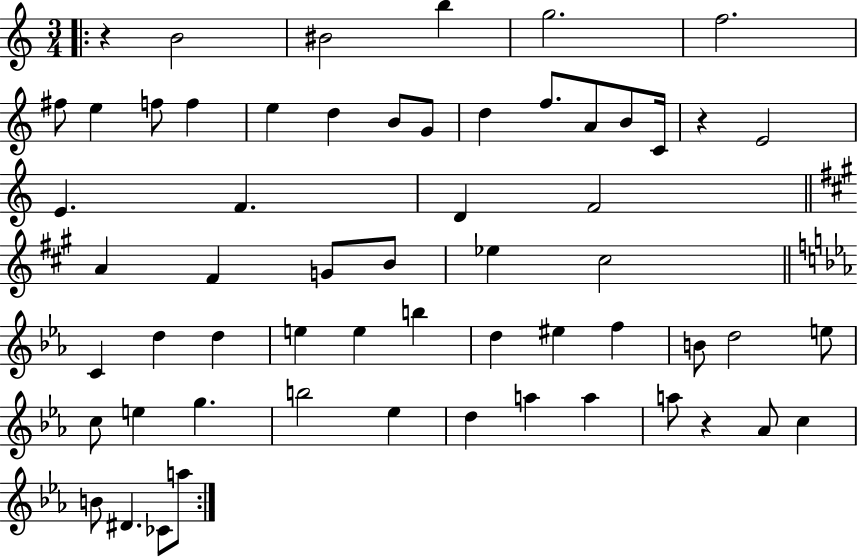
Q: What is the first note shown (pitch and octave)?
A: B4